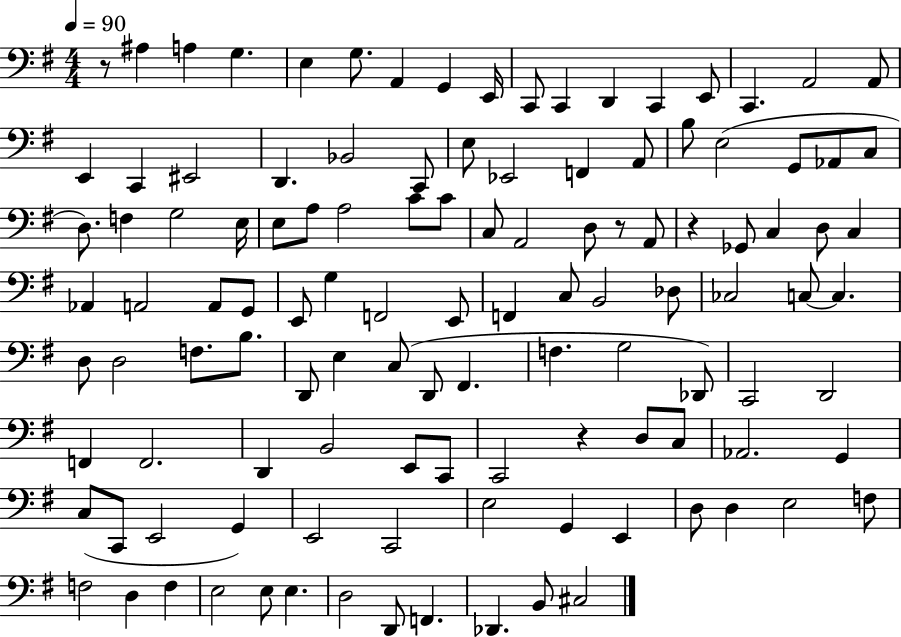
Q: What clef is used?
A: bass